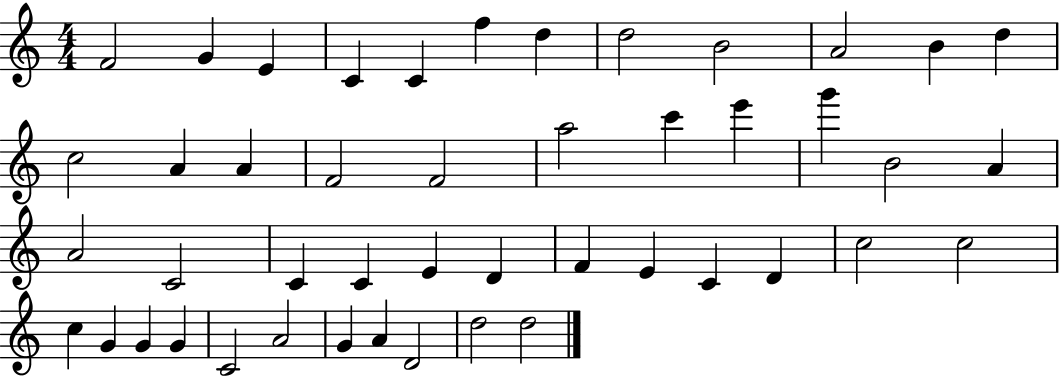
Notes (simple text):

F4/h G4/q E4/q C4/q C4/q F5/q D5/q D5/h B4/h A4/h B4/q D5/q C5/h A4/q A4/q F4/h F4/h A5/h C6/q E6/q G6/q B4/h A4/q A4/h C4/h C4/q C4/q E4/q D4/q F4/q E4/q C4/q D4/q C5/h C5/h C5/q G4/q G4/q G4/q C4/h A4/h G4/q A4/q D4/h D5/h D5/h